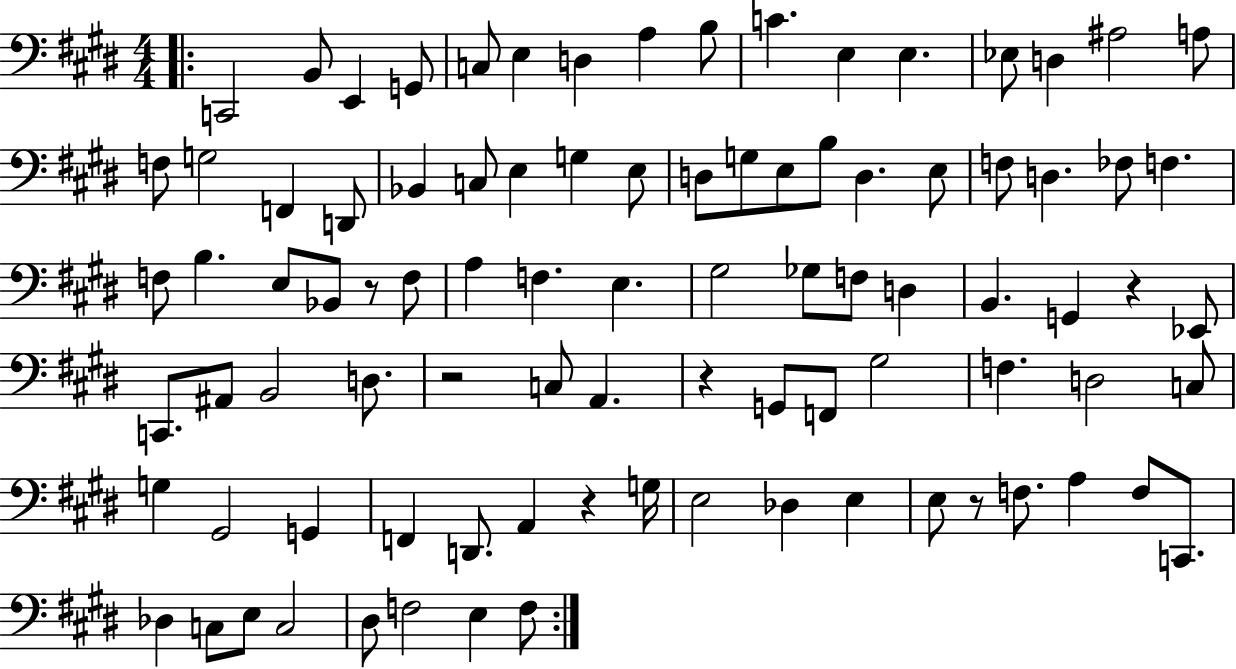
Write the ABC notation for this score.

X:1
T:
M:4/4
L:1/8
K:E clef=bass
|: =C,,4 B,, E,,2 =G,, | =C, E,2 =D,2 A,2 B, | =C3 E,2 E,3 | _E, =D,2 ^A,4 =A, |
=F, =G,4 =F,,2 =D,, | _B,,2 =C, E,2 =G,2 E, | =D, =G, E, B, =D,3 E, | =F, =D,3 _F, =F,3 |
=F, B,3 E, _B,, z =F, | A,2 =F,3 E,3 | G,4 _G, =F, =D,2 | B,,3 =G,,2 z2 _E,, |
=C,,3/2 ^A,, B,,4 =D,3/2 | z4 =C, A,,3 | z2 =G,, =F,, ^G,4 | =F,3 =D,4 =C, |
=G,2 ^G,,4 =G,,2 | =F,,2 =D,,3/2 A,,2 z2 =G,/2 | E,4 _D,2 E,2 | E, z =F,3/2 A,2 =F, =C,,3/2 |
_D,2 =C, E, =C,4 | D, =F,4 E,2 =F, :|